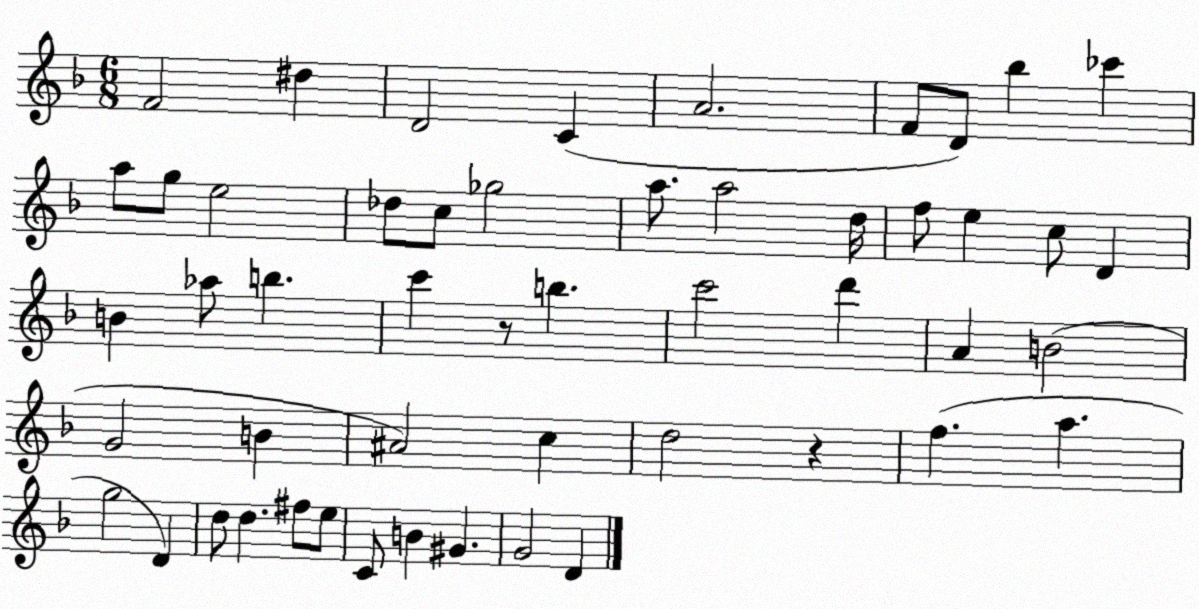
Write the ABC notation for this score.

X:1
T:
M:6/8
L:1/8
K:F
F4 ^d2 | D4 (C2 | A6 | F D) b2 _c'2 |
a g e4 | _d c _g4 | a3/2 a4 d/2 | f e2 c D2 |
=B2 _a =b3 | c'2 z =b3 | c'4 d'2 | A2 (=B4 |
G4 =B2 | ^A4) c2 | d4 z2 | (f3 a3 |
g4 D2) | d d3 ^f e | C =B2 ^G3 | G4 D2 |]